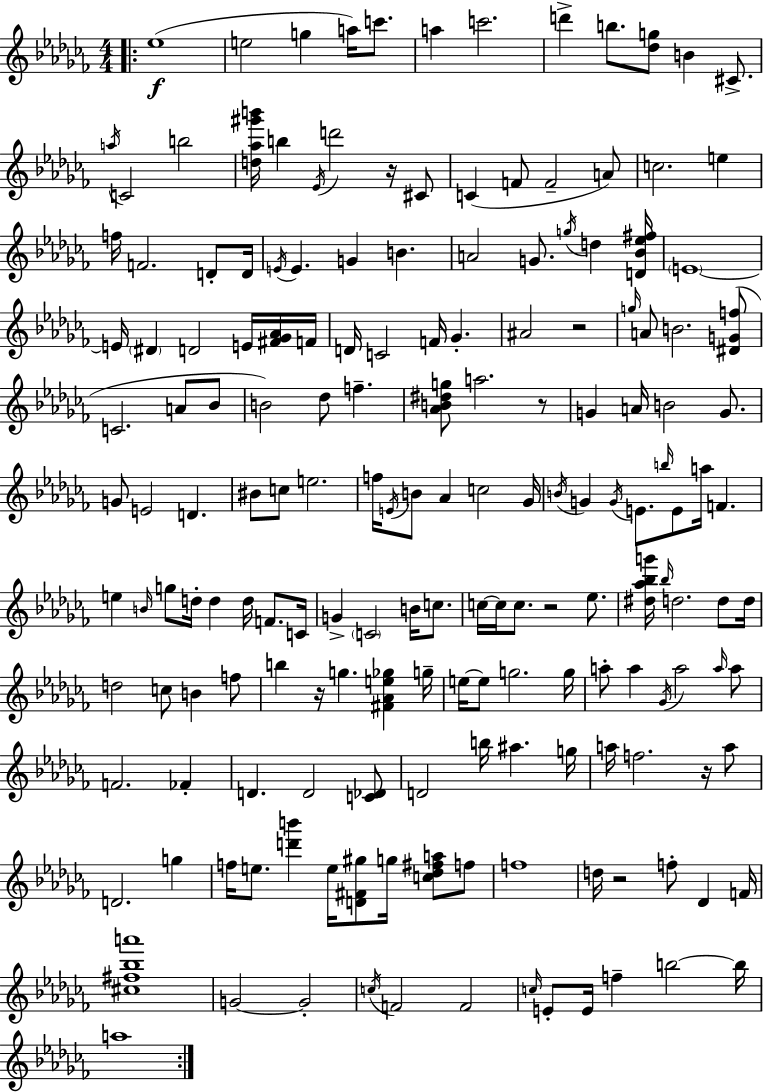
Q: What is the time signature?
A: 4/4